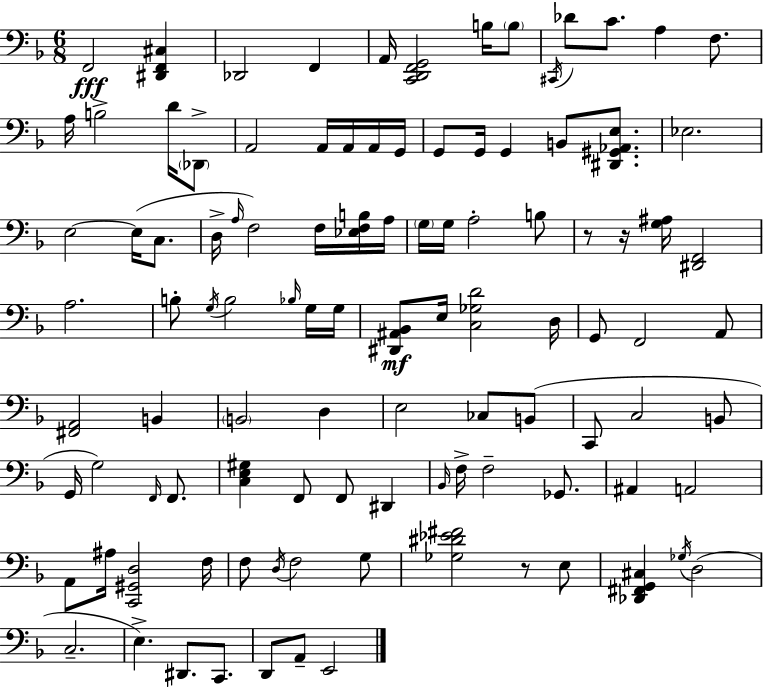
{
  \clef bass
  \numericTimeSignature
  \time 6/8
  \key d \minor
  f,2\fff <dis, f, cis>4 | des,2 f,4 | a,16 <c, d, f, g,>2 b16 \parenthesize b8 | \acciaccatura { cis,16 } des'8 c'8. a4 f8. | \break a16 b2-> d'16 \parenthesize des,8-> | a,2 a,16 a,16 a,16 g,16 | g,8 g,16 g,4 b,8 <dis, gis, aes, e>8. | ees2. | \break e2~ e16( c8. | d16-> \grace { a16 } f2) f16 <ees f b>16 a16 | \parenthesize g16 g16 a2-. b8 | r8 r16 <g ais>16 <dis, f,>2 | \break a2. | b8-. \acciaccatura { g16 } b2 \grace { bes16 } g16 g16 | <dis, ais, bes,>8\mf e16 <c ges d'>2 d16 | g,8 f,2 a,8 | \break <fis, a,>2 b,4 | \parenthesize b,2 d4 | e2 ces8 b,8( | c,8 c2 b,8 | \break g,16 g2) \grace { f,16 } f,8. | <c e gis>4 f,8 f,8 dis,4 | \grace { bes,16 } f16-> f2-- ges,8. | ais,4 a,2 | \break a,8 ais16 <c, gis, d>2 f16 | f8 \acciaccatura { d16 } f2 g8 | <ges dis' ees' fis'>2 r8 e8 | <des, fis, g, cis>4 \acciaccatura { ges16 }( d2 | \break c2.-- | e4.->) dis,8. c,8. | d,8 a,8-- e,2 | \bar "|."
}